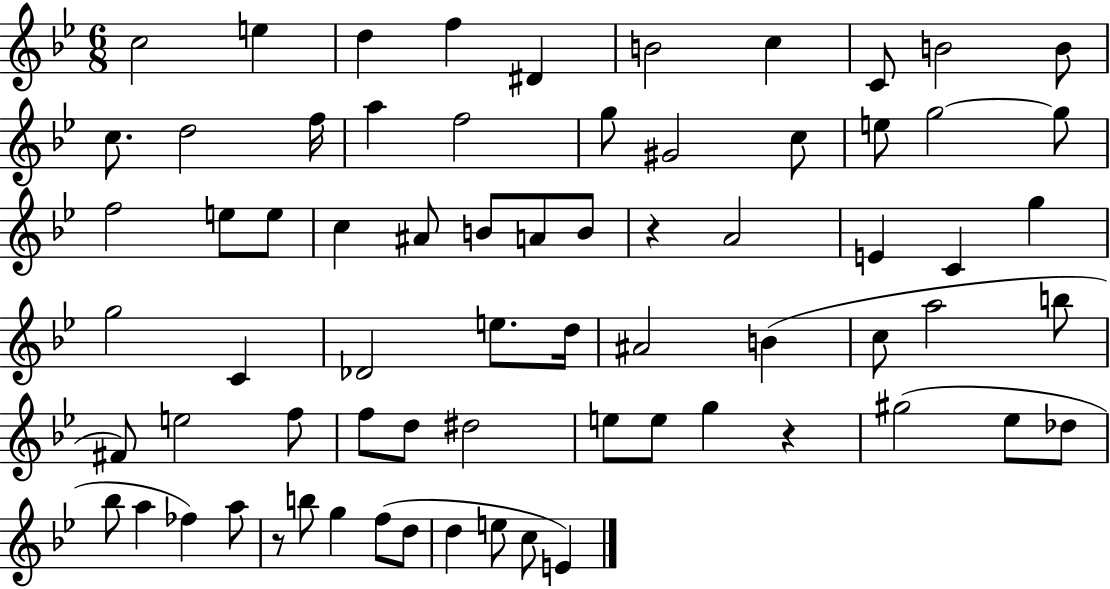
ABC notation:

X:1
T:
M:6/8
L:1/8
K:Bb
c4 =e2 | d2 f2 ^D2 | =B4 c2 | C =B4 =B |
c3/2 d4 f/2 | a2 f4 | g ^G4 c | =e g4- g |
f4 =e =e | c2 ^A =B =A =B | z2 A4 | =E2 C2 g2 |
g4 C2 | _D4 =e3/2 =d/2 | ^A4 (=B2 | c a4 =b |
^F) =e4 =f | f d ^d4 | =e =e g2 z2 | (^g4 e _d |
b a2 _f2) a | z =b g2 (f d | d2 =e c =E2) |]